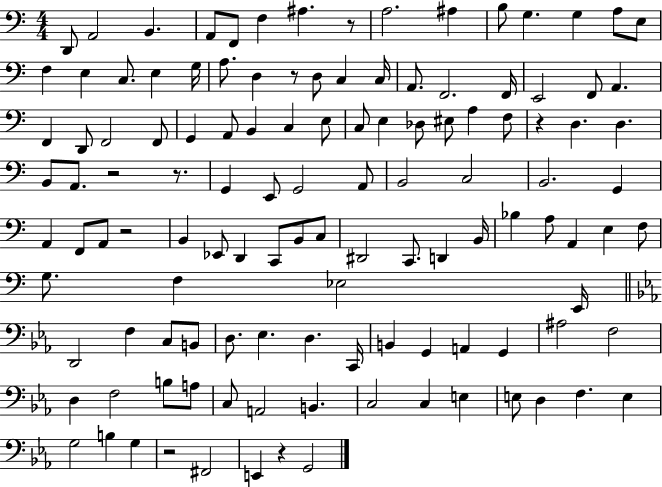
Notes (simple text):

D2/e A2/h B2/q. A2/e F2/e F3/q A#3/q. R/e A3/h. A#3/q B3/e G3/q. G3/q A3/e E3/e F3/q E3/q C3/e. E3/q G3/s A3/e. D3/q R/e D3/e C3/q C3/s A2/e. F2/h. F2/s E2/h F2/e A2/q. F2/q D2/e F2/h F2/e G2/q A2/e B2/q C3/q E3/e C3/e E3/q Db3/e E#3/e A3/q F3/e R/q D3/q. D3/q. B2/e A2/e. R/h R/e. G2/q E2/e G2/h A2/e B2/h C3/h B2/h. G2/q A2/q F2/e A2/e R/h B2/q Eb2/e D2/q C2/e B2/e C3/e D#2/h C2/e. D2/q B2/s Bb3/q A3/e A2/q E3/q F3/e G3/e. F3/q Eb3/h E2/s D2/h F3/q C3/e B2/e D3/e. Eb3/q. D3/q. C2/s B2/q G2/q A2/q G2/q A#3/h F3/h D3/q F3/h B3/e A3/e C3/e A2/h B2/q. C3/h C3/q E3/q E3/e D3/q F3/q. E3/q G3/h B3/q G3/q R/h F#2/h E2/q R/q G2/h